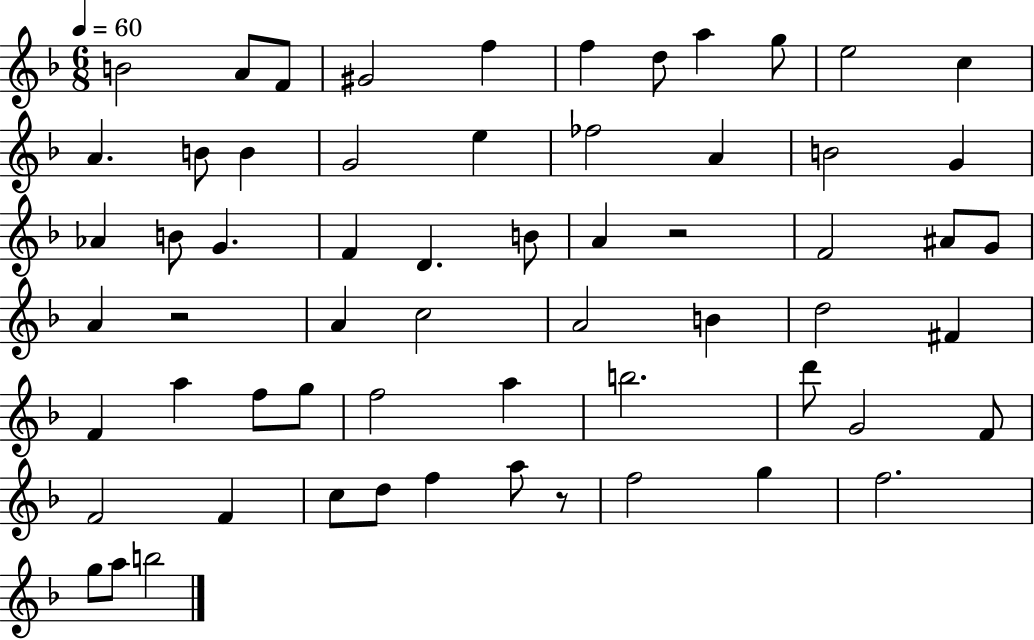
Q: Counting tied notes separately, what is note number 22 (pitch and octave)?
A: B4